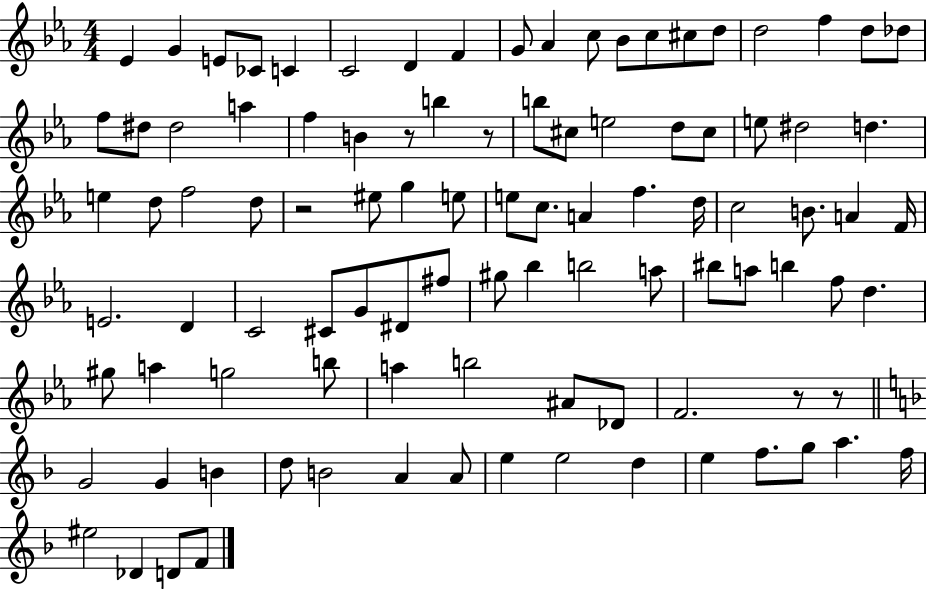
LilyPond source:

{
  \clef treble
  \numericTimeSignature
  \time 4/4
  \key ees \major
  ees'4 g'4 e'8 ces'8 c'4 | c'2 d'4 f'4 | g'8 aes'4 c''8 bes'8 c''8 cis''8 d''8 | d''2 f''4 d''8 des''8 | \break f''8 dis''8 dis''2 a''4 | f''4 b'4 r8 b''4 r8 | b''8 cis''8 e''2 d''8 cis''8 | e''8 dis''2 d''4. | \break e''4 d''8 f''2 d''8 | r2 eis''8 g''4 e''8 | e''8 c''8. a'4 f''4. d''16 | c''2 b'8. a'4 f'16 | \break e'2. d'4 | c'2 cis'8 g'8 dis'8 fis''8 | gis''8 bes''4 b''2 a''8 | bis''8 a''8 b''4 f''8 d''4. | \break gis''8 a''4 g''2 b''8 | a''4 b''2 ais'8 des'8 | f'2. r8 r8 | \bar "||" \break \key f \major g'2 g'4 b'4 | d''8 b'2 a'4 a'8 | e''4 e''2 d''4 | e''4 f''8. g''8 a''4. f''16 | \break eis''2 des'4 d'8 f'8 | \bar "|."
}